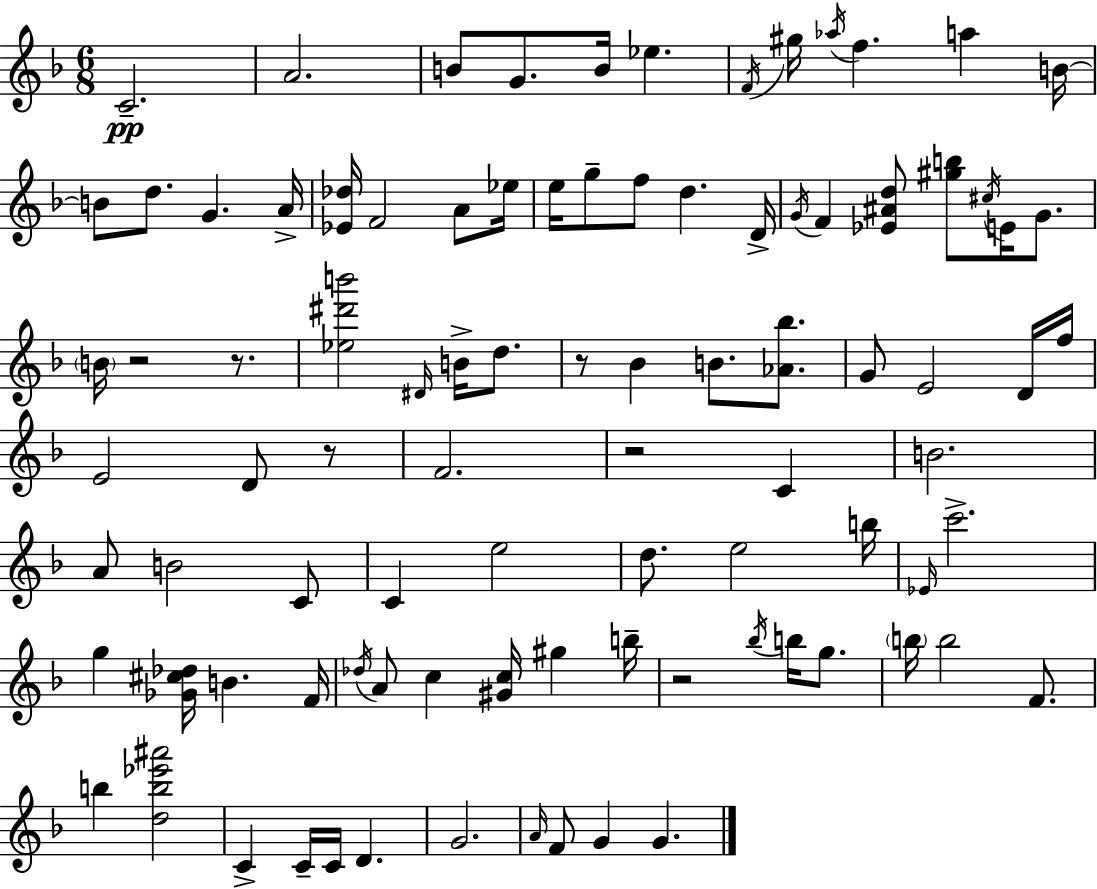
C4/h. A4/h. B4/e G4/e. B4/s Eb5/q. {F4/s} G#5/s {Ab5/s} F5/q. A5/q B4/s B4/e D5/e. G4/q. A4/s [Eb4,Db5]/s F4/h A4/e Eb5/s E5/s G5/e F5/e D5/q. D4/s {G4/s} F4/q [Eb4,A#4,D5]/e [G#5,B5]/e {C#5/s} E4/s G4/e. B4/s R/h R/e. [Eb5,D#6,B6]/h {D#4/s} B4/s D5/e. R/e Bb4/q B4/e. [Ab4,Bb5]/e. G4/e E4/h D4/s F5/s E4/h D4/e R/e F4/h. R/h C4/q B4/h. A4/e B4/h C4/e C4/q E5/h D5/e. E5/h B5/s {Eb4/s} C6/h. G5/q [Gb4,C#5,Db5]/s B4/q. F4/s {Db5/s} A4/e C5/q [G#4,C5]/s G#5/q B5/s R/h {Bb5/s} B5/s G5/e. B5/s B5/h F4/e. B5/q [D5,B5,Eb6,A#6]/h C4/q C4/s C4/s D4/q. G4/h. {A4/s} F4/e G4/q G4/q.